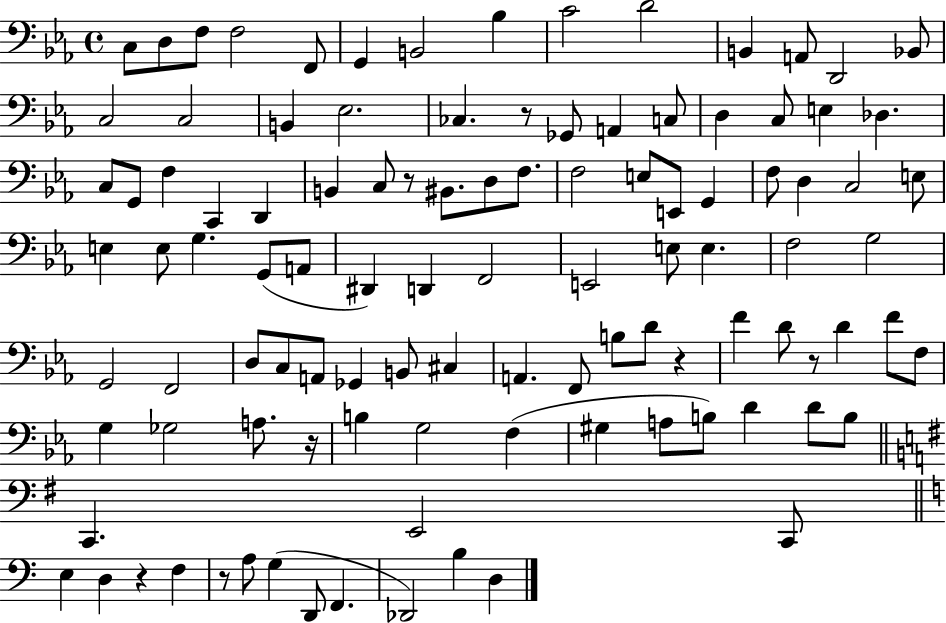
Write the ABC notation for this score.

X:1
T:
M:C
L:1/8
K:Eb clef=bass
C, D, F, F,4 F,, | G,,2 =B,,4 _B,2 | C4 D4 | =B,,2 =A,, D,,4 _B,, |
C,4 C,4 | =B,,2 E,6 | _C,3 z _G,, =A,,2 =C, | D,2 C, =E,2 _D,3 |
C, G,, F,2 C,,2 D,,2 | =B,,2 C, z ^B,,3/2 D, F,3/2 | F,4 =E, =E,, G,,2 | F, D,2 C,4 =E, |
=E,2 =E, G,3 (G,, =A,, | ^D,,2) =D,,2 F,,4 | =E,,4 =E, =E,3 | F,4 G,4 |
G,,4 F,,4 | D, C, =A,, _G,,2 =B,, ^C,2 | =A,,3 F,, =B, D z2 | F2 D z D2 F F, |
G,2 _G,4 =A,3/2 z/2 | =B,2 G,4 (F,2 | ^G,2 =A, =B,) D2 D =B, ||
K:Em clef=bass
C,,3 E,,4 C,, ||
K:Am clef=bass
E,2 D,2 z2 F,2 | z A, (G,2 D,, F,,3 | _D,,4) B,2 =D,2 |]